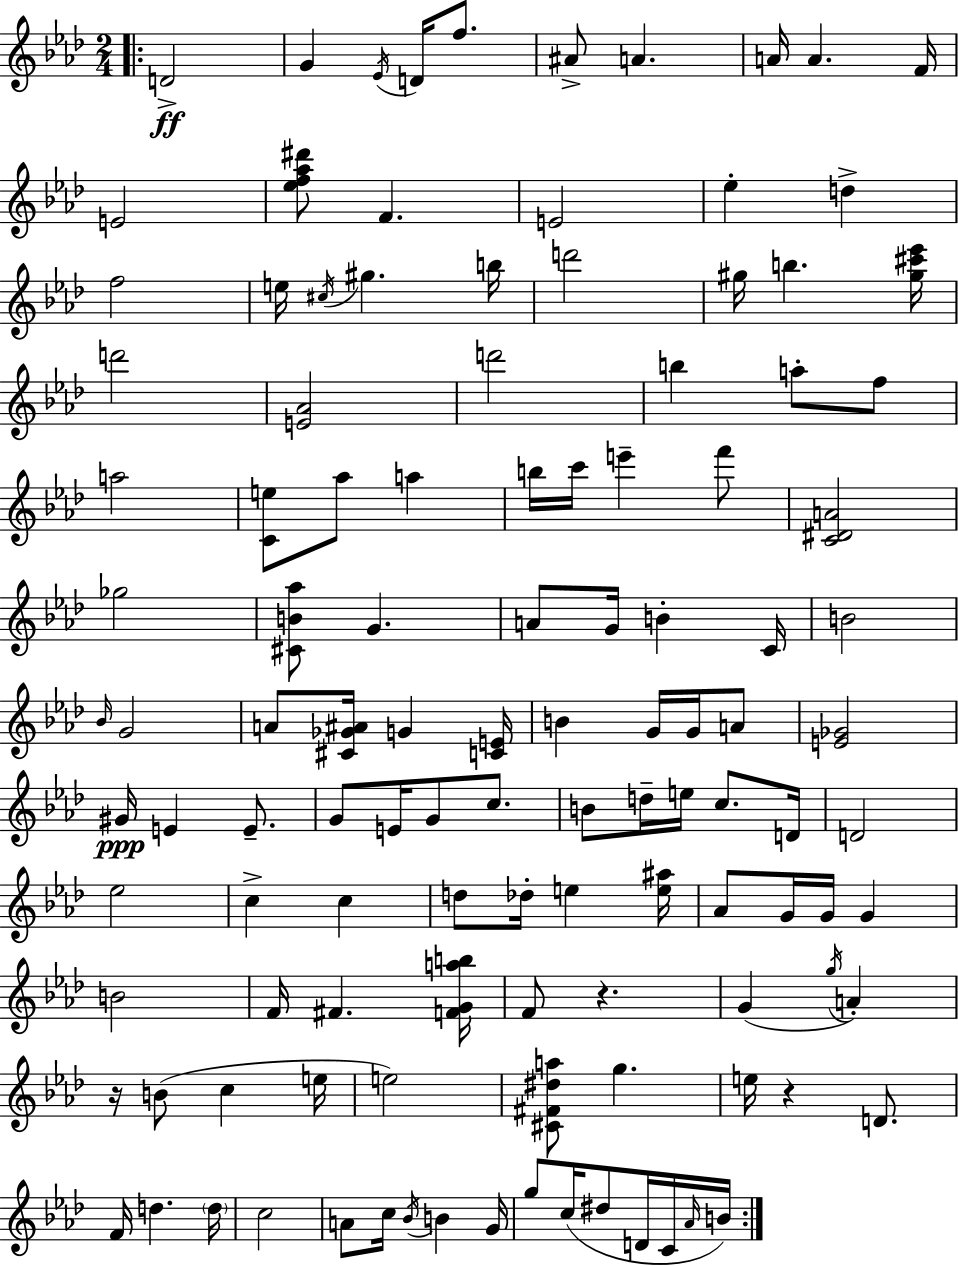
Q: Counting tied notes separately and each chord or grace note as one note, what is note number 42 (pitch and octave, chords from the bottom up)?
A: [C#4,B4,Ab5]